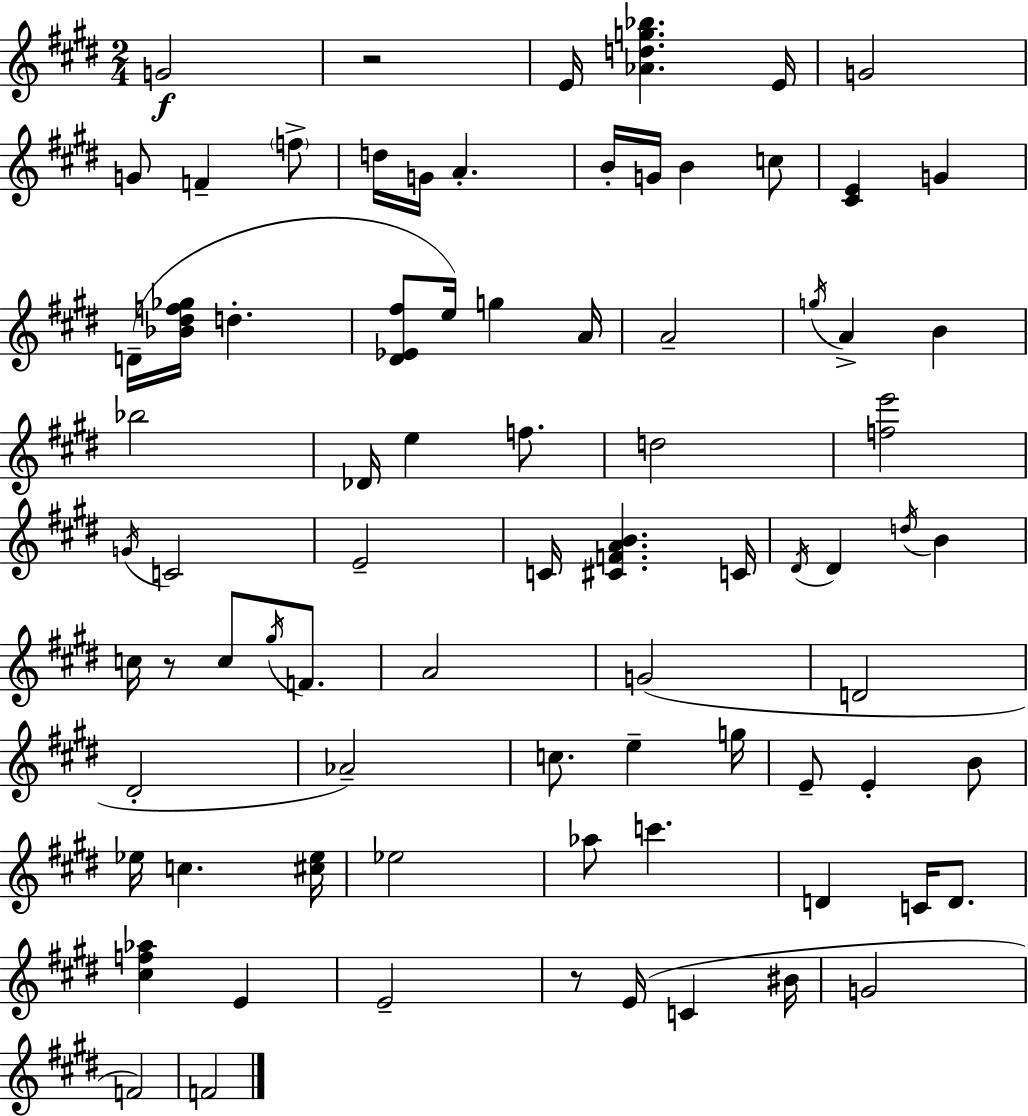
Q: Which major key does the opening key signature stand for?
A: E major